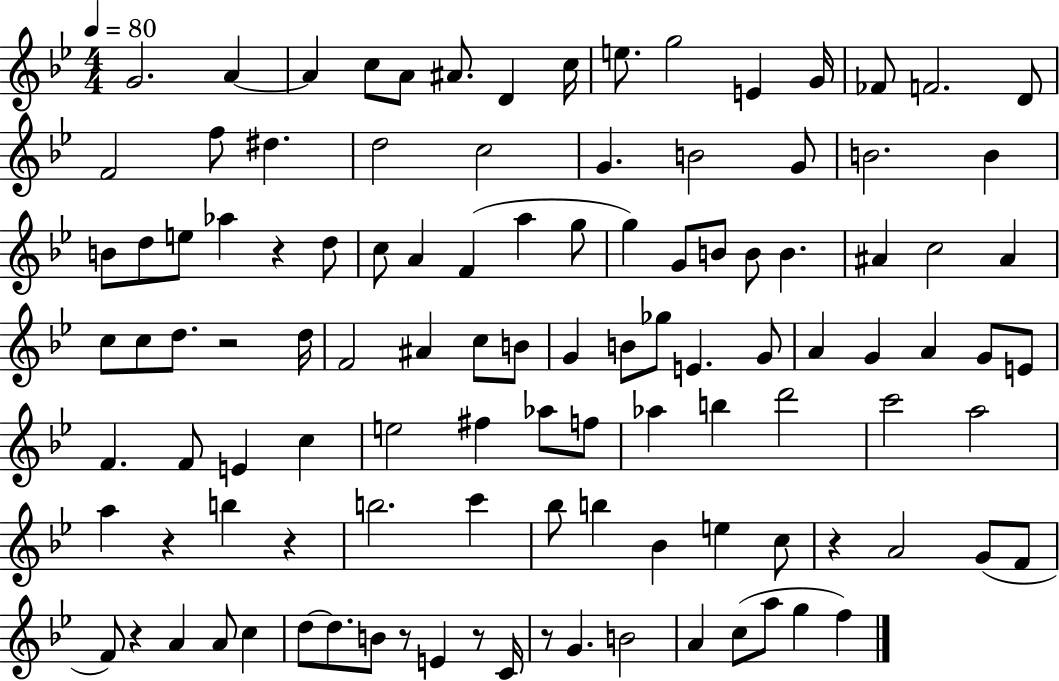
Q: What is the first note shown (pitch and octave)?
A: G4